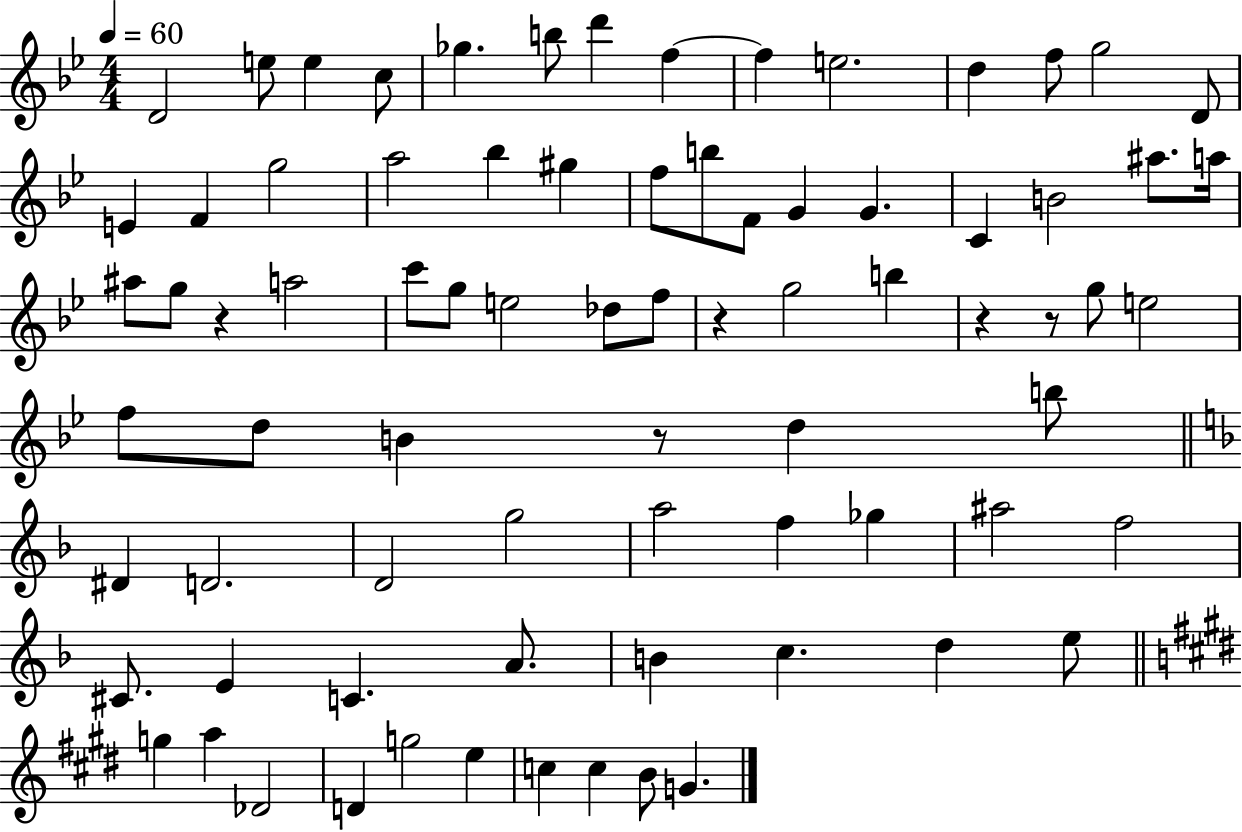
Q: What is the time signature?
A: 4/4